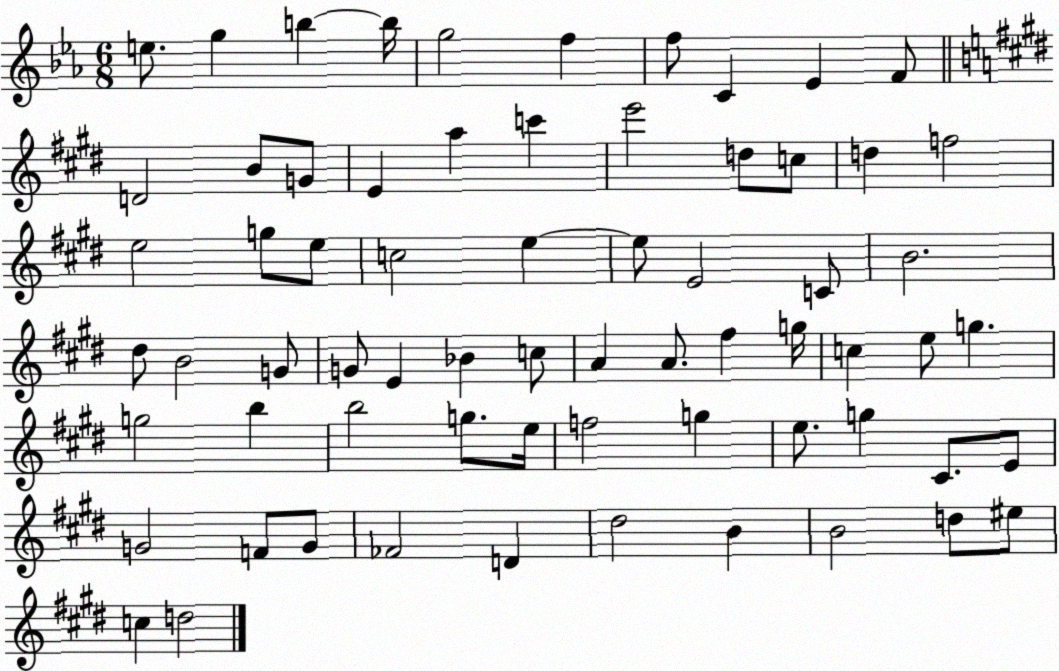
X:1
T:
M:6/8
L:1/8
K:Eb
=e3/2 g2 =b2- =b/2 | g4 f2 | f C2 E2 F ||
K:E
=D4 B =G | E2 a2 =c'2 | e'4 =d =c | =d2 =f4 |
e4 =g e | =c4 e2- | e E4 =C | B6 |
d B4 =G | =G E2 _B2 =c | A2 A3/2 f2 =g/2 | =c2 e =g3 |
=g4 b2 | b4 =g3/2 e/2 | =f4 =g2 | e3/2 =g2 C3/2 E |
=G4 =F =G | _F4 =D2 | d4 B2 | B4 =d ^e |
=c2 =d4 |]